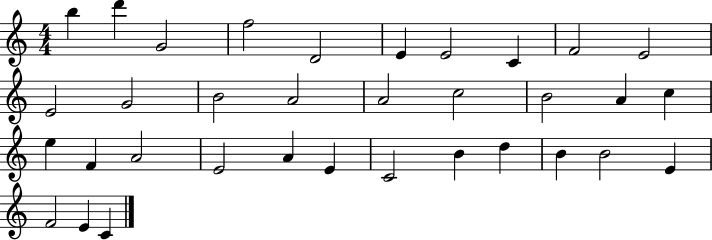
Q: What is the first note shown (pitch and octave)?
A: B5